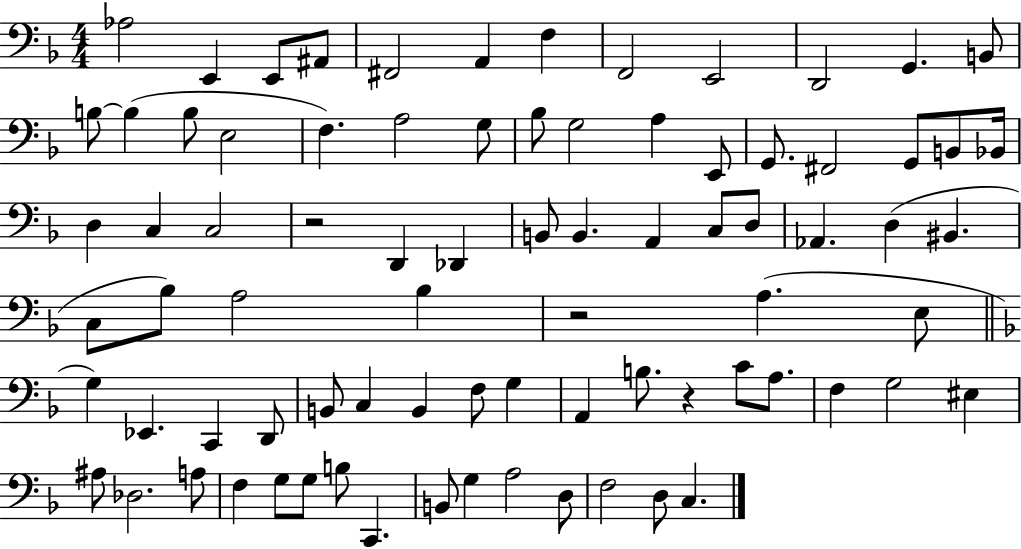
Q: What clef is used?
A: bass